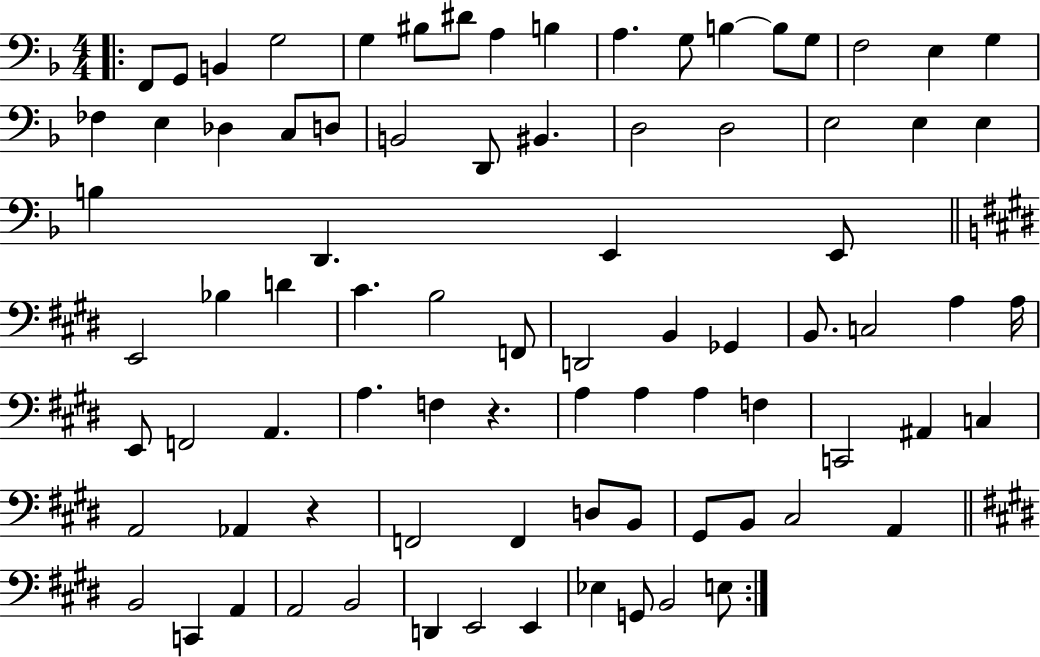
{
  \clef bass
  \numericTimeSignature
  \time 4/4
  \key f \major
  \repeat volta 2 { \bar ".|:" f,8 g,8 b,4 g2 | g4 bis8 dis'8 a4 b4 | a4. g8 b4~ b8 g8 | f2 e4 g4 | \break fes4 e4 des4 c8 d8 | b,2 d,8 bis,4. | d2 d2 | e2 e4 e4 | \break b4 d,4. e,4 e,8 | \bar "||" \break \key e \major e,2 bes4 d'4 | cis'4. b2 f,8 | d,2 b,4 ges,4 | b,8. c2 a4 a16 | \break e,8 f,2 a,4. | a4. f4 r4. | a4 a4 a4 f4 | c,2 ais,4 c4 | \break a,2 aes,4 r4 | f,2 f,4 d8 b,8 | gis,8 b,8 cis2 a,4 | \bar "||" \break \key e \major b,2 c,4 a,4 | a,2 b,2 | d,4 e,2 e,4 | ees4 g,8 b,2 e8 | \break }
}